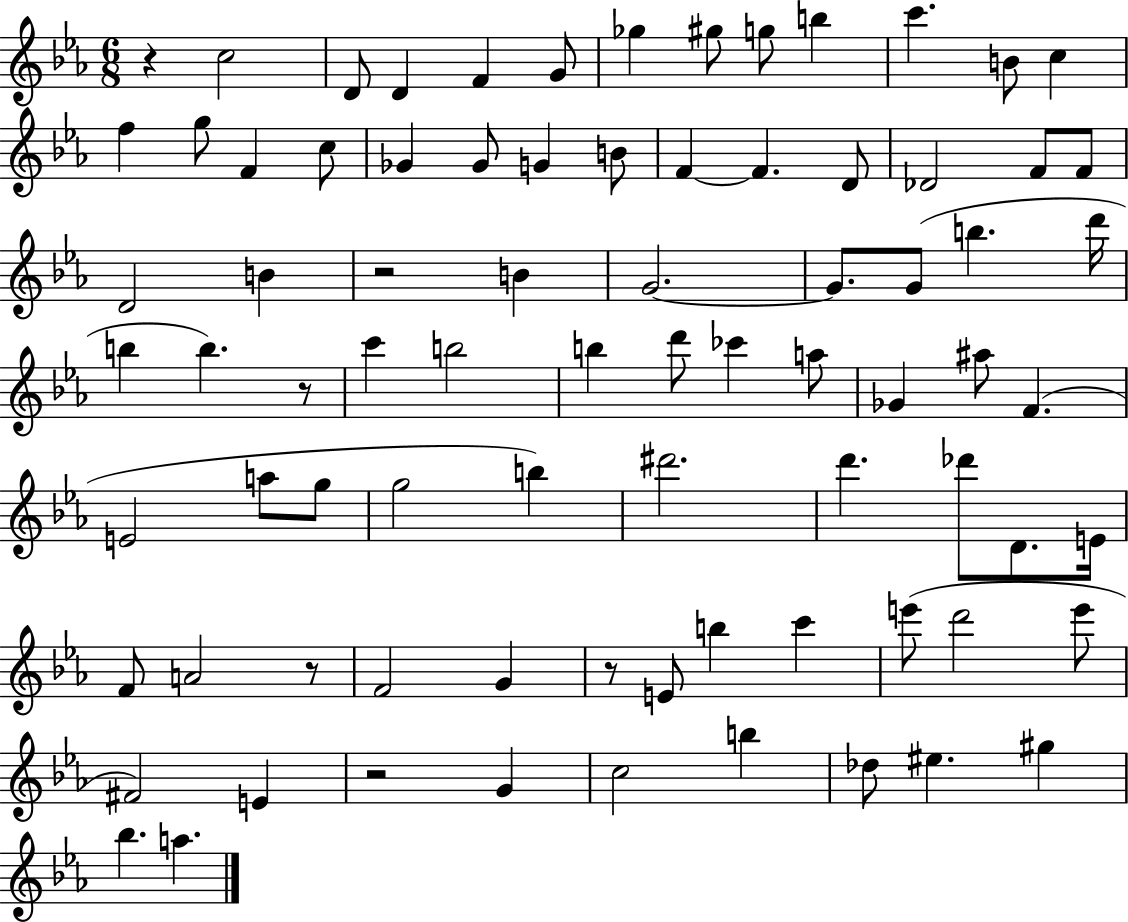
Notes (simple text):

R/q C5/h D4/e D4/q F4/q G4/e Gb5/q G#5/e G5/e B5/q C6/q. B4/e C5/q F5/q G5/e F4/q C5/e Gb4/q Gb4/e G4/q B4/e F4/q F4/q. D4/e Db4/h F4/e F4/e D4/h B4/q R/h B4/q G4/h. G4/e. G4/e B5/q. D6/s B5/q B5/q. R/e C6/q B5/h B5/q D6/e Cb6/q A5/e Gb4/q A#5/e F4/q. E4/h A5/e G5/e G5/h B5/q D#6/h. D6/q. Db6/e D4/e. E4/s F4/e A4/h R/e F4/h G4/q R/e E4/e B5/q C6/q E6/e D6/h E6/e F#4/h E4/q R/h G4/q C5/h B5/q Db5/e E#5/q. G#5/q Bb5/q. A5/q.